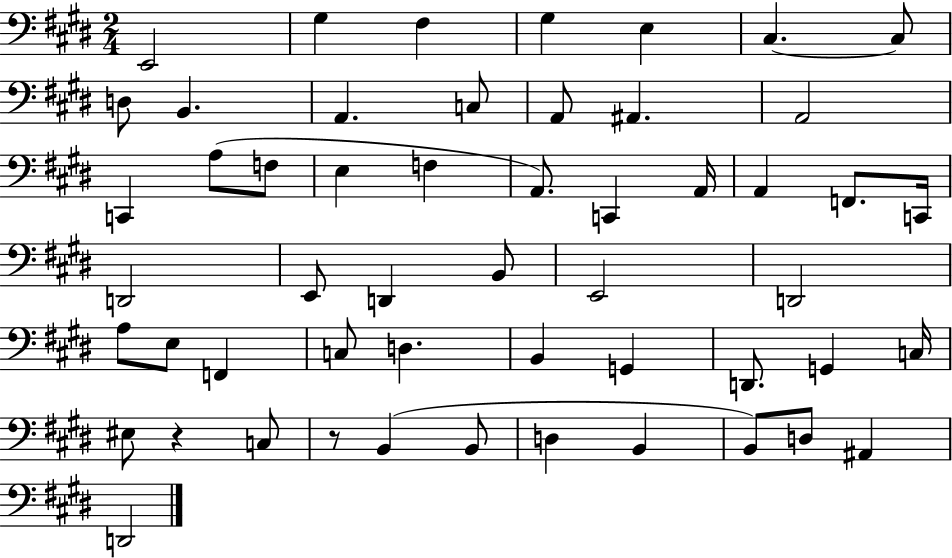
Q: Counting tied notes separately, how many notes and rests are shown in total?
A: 53